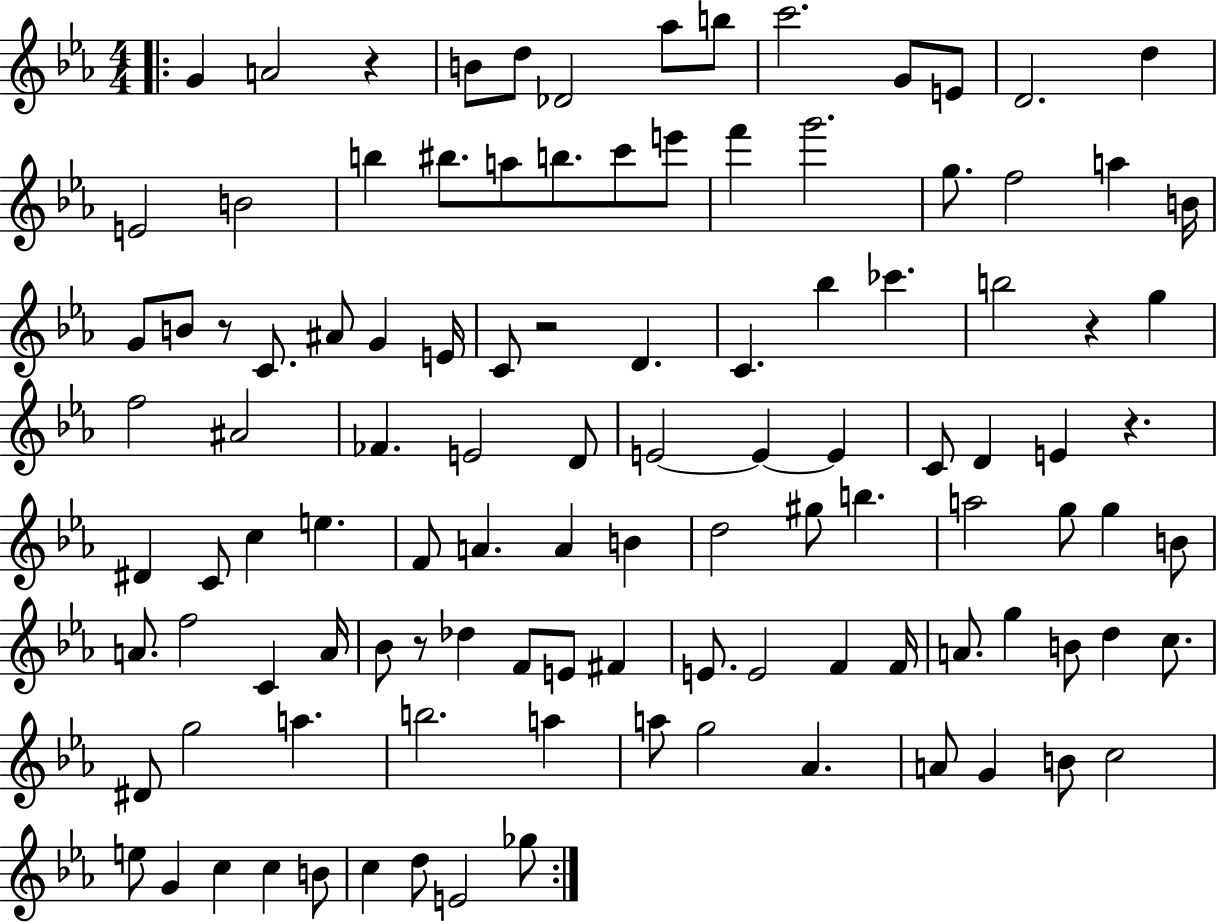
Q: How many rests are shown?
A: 6